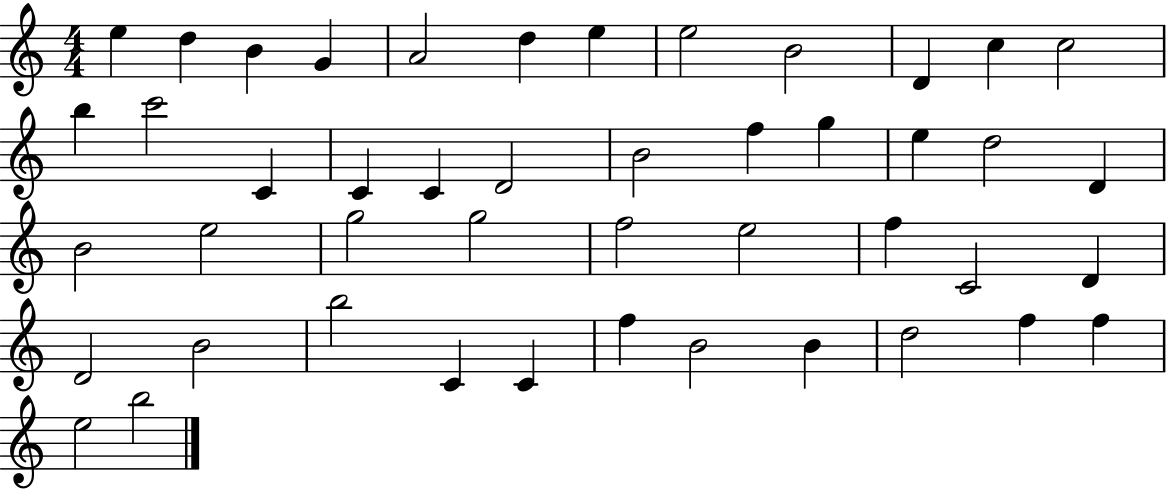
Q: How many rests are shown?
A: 0